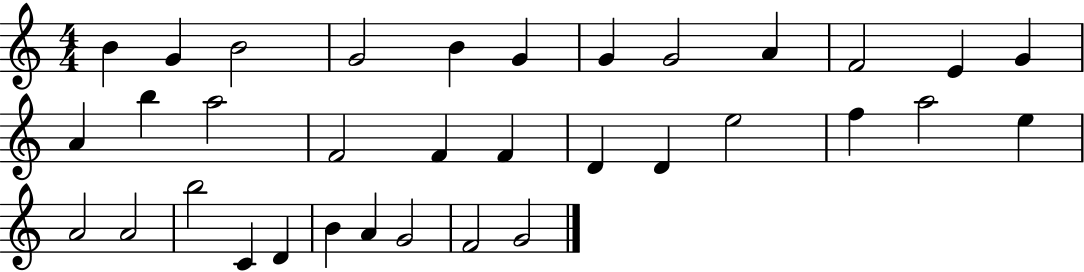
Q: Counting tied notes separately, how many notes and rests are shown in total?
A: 34